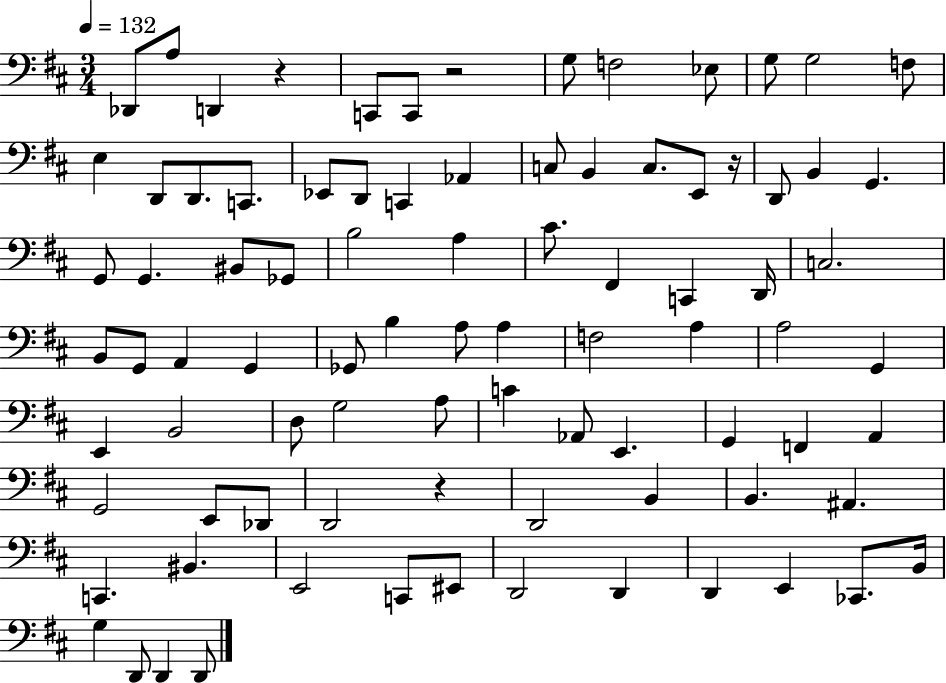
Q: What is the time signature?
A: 3/4